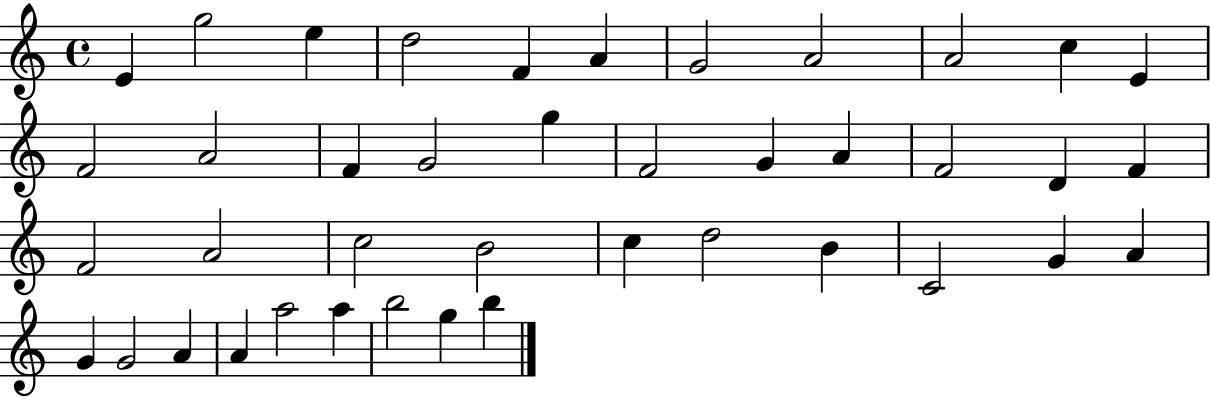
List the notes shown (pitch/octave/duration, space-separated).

E4/q G5/h E5/q D5/h F4/q A4/q G4/h A4/h A4/h C5/q E4/q F4/h A4/h F4/q G4/h G5/q F4/h G4/q A4/q F4/h D4/q F4/q F4/h A4/h C5/h B4/h C5/q D5/h B4/q C4/h G4/q A4/q G4/q G4/h A4/q A4/q A5/h A5/q B5/h G5/q B5/q